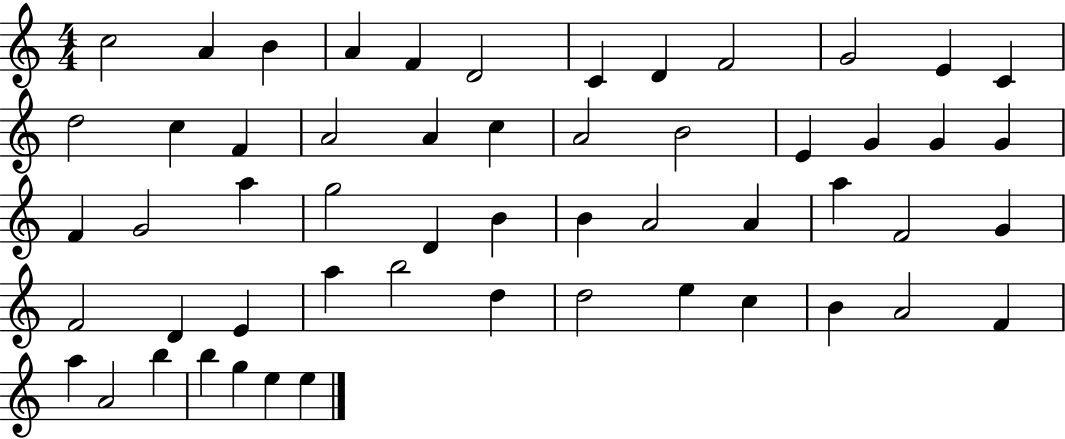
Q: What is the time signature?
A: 4/4